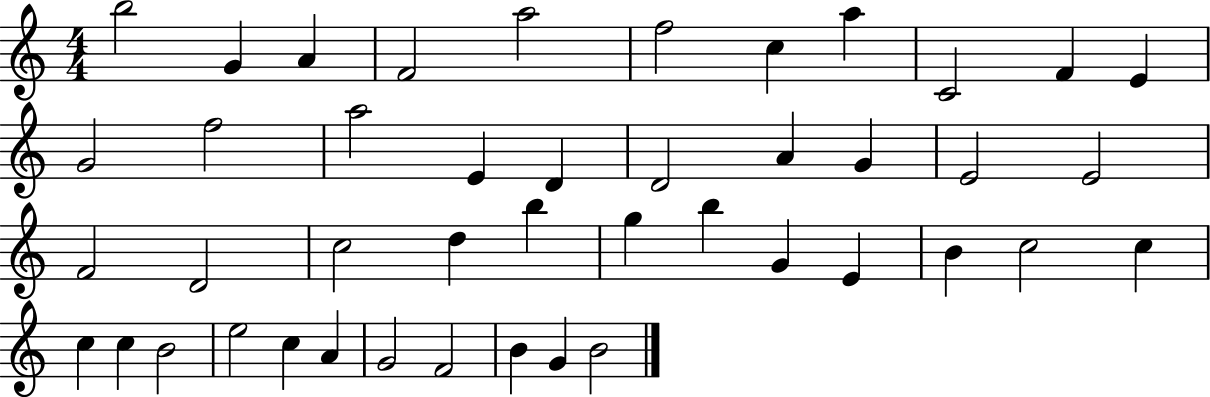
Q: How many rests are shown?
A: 0